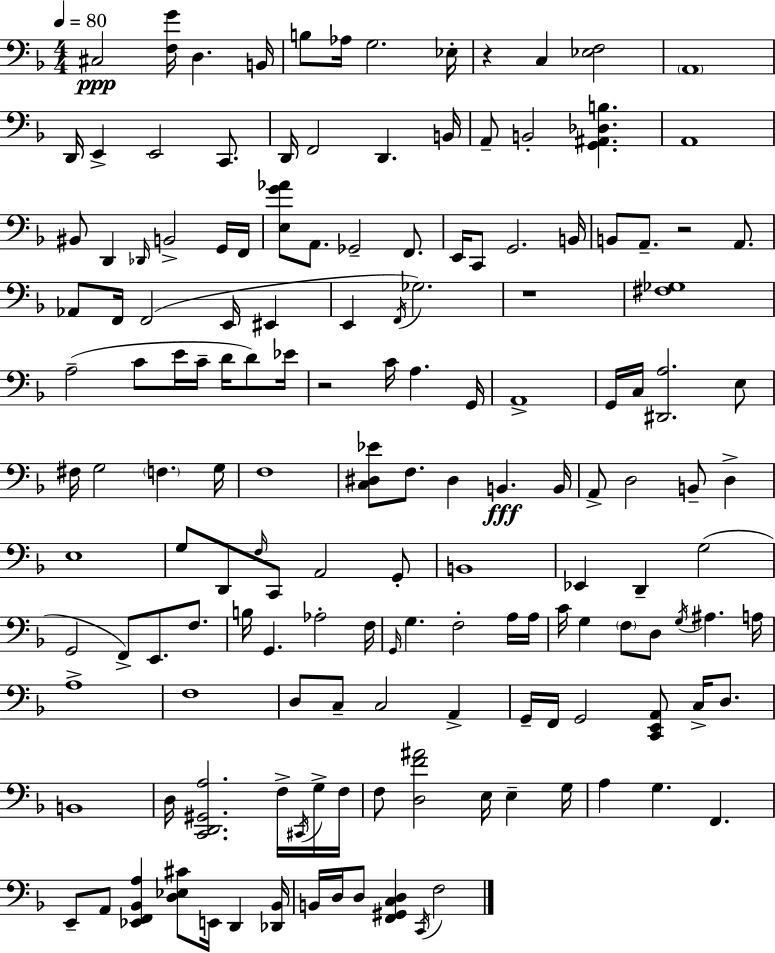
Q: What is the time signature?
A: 4/4